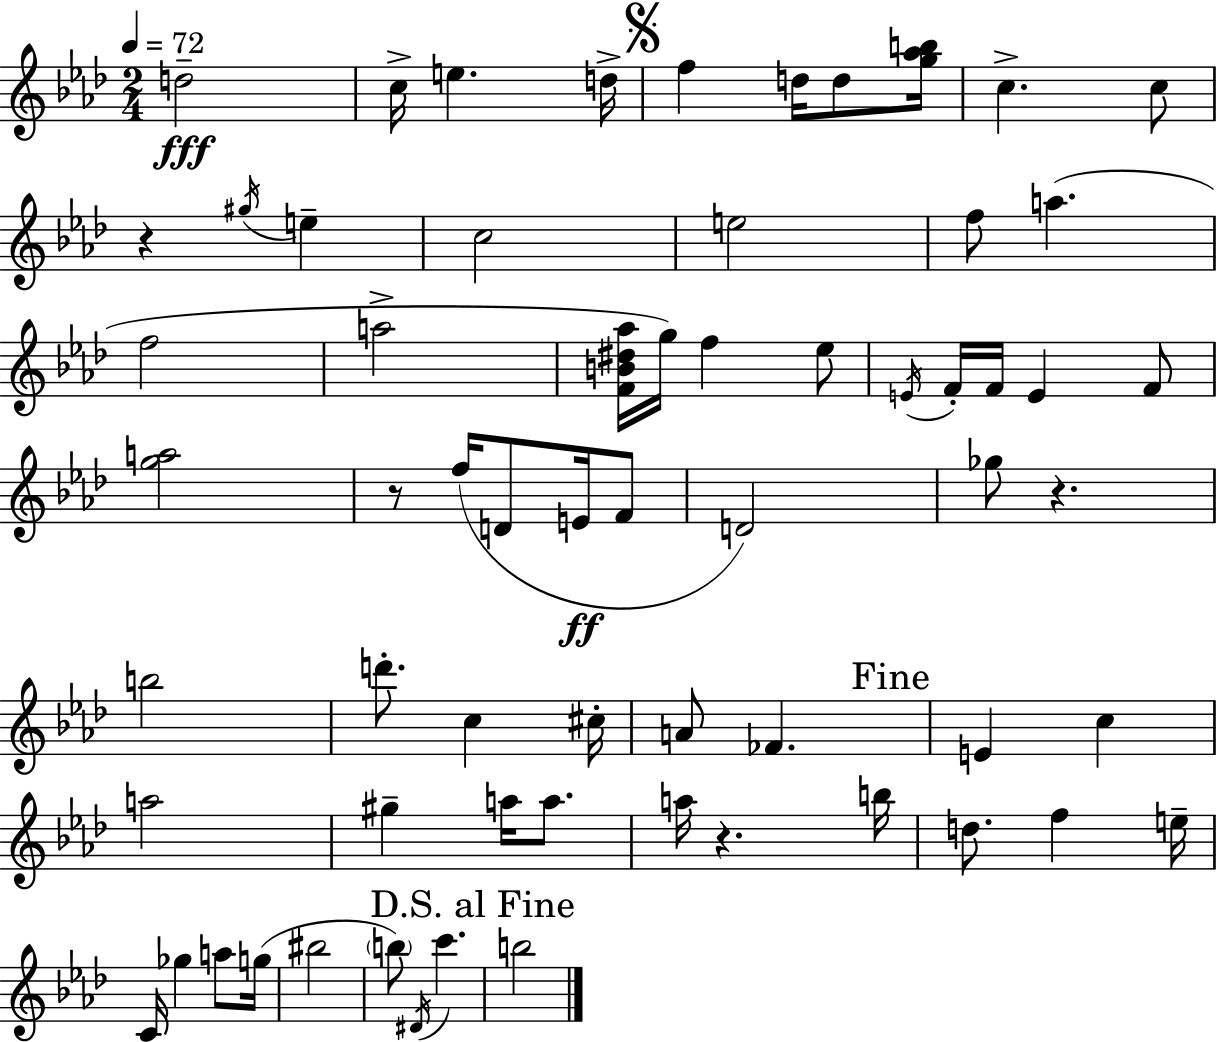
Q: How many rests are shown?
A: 4